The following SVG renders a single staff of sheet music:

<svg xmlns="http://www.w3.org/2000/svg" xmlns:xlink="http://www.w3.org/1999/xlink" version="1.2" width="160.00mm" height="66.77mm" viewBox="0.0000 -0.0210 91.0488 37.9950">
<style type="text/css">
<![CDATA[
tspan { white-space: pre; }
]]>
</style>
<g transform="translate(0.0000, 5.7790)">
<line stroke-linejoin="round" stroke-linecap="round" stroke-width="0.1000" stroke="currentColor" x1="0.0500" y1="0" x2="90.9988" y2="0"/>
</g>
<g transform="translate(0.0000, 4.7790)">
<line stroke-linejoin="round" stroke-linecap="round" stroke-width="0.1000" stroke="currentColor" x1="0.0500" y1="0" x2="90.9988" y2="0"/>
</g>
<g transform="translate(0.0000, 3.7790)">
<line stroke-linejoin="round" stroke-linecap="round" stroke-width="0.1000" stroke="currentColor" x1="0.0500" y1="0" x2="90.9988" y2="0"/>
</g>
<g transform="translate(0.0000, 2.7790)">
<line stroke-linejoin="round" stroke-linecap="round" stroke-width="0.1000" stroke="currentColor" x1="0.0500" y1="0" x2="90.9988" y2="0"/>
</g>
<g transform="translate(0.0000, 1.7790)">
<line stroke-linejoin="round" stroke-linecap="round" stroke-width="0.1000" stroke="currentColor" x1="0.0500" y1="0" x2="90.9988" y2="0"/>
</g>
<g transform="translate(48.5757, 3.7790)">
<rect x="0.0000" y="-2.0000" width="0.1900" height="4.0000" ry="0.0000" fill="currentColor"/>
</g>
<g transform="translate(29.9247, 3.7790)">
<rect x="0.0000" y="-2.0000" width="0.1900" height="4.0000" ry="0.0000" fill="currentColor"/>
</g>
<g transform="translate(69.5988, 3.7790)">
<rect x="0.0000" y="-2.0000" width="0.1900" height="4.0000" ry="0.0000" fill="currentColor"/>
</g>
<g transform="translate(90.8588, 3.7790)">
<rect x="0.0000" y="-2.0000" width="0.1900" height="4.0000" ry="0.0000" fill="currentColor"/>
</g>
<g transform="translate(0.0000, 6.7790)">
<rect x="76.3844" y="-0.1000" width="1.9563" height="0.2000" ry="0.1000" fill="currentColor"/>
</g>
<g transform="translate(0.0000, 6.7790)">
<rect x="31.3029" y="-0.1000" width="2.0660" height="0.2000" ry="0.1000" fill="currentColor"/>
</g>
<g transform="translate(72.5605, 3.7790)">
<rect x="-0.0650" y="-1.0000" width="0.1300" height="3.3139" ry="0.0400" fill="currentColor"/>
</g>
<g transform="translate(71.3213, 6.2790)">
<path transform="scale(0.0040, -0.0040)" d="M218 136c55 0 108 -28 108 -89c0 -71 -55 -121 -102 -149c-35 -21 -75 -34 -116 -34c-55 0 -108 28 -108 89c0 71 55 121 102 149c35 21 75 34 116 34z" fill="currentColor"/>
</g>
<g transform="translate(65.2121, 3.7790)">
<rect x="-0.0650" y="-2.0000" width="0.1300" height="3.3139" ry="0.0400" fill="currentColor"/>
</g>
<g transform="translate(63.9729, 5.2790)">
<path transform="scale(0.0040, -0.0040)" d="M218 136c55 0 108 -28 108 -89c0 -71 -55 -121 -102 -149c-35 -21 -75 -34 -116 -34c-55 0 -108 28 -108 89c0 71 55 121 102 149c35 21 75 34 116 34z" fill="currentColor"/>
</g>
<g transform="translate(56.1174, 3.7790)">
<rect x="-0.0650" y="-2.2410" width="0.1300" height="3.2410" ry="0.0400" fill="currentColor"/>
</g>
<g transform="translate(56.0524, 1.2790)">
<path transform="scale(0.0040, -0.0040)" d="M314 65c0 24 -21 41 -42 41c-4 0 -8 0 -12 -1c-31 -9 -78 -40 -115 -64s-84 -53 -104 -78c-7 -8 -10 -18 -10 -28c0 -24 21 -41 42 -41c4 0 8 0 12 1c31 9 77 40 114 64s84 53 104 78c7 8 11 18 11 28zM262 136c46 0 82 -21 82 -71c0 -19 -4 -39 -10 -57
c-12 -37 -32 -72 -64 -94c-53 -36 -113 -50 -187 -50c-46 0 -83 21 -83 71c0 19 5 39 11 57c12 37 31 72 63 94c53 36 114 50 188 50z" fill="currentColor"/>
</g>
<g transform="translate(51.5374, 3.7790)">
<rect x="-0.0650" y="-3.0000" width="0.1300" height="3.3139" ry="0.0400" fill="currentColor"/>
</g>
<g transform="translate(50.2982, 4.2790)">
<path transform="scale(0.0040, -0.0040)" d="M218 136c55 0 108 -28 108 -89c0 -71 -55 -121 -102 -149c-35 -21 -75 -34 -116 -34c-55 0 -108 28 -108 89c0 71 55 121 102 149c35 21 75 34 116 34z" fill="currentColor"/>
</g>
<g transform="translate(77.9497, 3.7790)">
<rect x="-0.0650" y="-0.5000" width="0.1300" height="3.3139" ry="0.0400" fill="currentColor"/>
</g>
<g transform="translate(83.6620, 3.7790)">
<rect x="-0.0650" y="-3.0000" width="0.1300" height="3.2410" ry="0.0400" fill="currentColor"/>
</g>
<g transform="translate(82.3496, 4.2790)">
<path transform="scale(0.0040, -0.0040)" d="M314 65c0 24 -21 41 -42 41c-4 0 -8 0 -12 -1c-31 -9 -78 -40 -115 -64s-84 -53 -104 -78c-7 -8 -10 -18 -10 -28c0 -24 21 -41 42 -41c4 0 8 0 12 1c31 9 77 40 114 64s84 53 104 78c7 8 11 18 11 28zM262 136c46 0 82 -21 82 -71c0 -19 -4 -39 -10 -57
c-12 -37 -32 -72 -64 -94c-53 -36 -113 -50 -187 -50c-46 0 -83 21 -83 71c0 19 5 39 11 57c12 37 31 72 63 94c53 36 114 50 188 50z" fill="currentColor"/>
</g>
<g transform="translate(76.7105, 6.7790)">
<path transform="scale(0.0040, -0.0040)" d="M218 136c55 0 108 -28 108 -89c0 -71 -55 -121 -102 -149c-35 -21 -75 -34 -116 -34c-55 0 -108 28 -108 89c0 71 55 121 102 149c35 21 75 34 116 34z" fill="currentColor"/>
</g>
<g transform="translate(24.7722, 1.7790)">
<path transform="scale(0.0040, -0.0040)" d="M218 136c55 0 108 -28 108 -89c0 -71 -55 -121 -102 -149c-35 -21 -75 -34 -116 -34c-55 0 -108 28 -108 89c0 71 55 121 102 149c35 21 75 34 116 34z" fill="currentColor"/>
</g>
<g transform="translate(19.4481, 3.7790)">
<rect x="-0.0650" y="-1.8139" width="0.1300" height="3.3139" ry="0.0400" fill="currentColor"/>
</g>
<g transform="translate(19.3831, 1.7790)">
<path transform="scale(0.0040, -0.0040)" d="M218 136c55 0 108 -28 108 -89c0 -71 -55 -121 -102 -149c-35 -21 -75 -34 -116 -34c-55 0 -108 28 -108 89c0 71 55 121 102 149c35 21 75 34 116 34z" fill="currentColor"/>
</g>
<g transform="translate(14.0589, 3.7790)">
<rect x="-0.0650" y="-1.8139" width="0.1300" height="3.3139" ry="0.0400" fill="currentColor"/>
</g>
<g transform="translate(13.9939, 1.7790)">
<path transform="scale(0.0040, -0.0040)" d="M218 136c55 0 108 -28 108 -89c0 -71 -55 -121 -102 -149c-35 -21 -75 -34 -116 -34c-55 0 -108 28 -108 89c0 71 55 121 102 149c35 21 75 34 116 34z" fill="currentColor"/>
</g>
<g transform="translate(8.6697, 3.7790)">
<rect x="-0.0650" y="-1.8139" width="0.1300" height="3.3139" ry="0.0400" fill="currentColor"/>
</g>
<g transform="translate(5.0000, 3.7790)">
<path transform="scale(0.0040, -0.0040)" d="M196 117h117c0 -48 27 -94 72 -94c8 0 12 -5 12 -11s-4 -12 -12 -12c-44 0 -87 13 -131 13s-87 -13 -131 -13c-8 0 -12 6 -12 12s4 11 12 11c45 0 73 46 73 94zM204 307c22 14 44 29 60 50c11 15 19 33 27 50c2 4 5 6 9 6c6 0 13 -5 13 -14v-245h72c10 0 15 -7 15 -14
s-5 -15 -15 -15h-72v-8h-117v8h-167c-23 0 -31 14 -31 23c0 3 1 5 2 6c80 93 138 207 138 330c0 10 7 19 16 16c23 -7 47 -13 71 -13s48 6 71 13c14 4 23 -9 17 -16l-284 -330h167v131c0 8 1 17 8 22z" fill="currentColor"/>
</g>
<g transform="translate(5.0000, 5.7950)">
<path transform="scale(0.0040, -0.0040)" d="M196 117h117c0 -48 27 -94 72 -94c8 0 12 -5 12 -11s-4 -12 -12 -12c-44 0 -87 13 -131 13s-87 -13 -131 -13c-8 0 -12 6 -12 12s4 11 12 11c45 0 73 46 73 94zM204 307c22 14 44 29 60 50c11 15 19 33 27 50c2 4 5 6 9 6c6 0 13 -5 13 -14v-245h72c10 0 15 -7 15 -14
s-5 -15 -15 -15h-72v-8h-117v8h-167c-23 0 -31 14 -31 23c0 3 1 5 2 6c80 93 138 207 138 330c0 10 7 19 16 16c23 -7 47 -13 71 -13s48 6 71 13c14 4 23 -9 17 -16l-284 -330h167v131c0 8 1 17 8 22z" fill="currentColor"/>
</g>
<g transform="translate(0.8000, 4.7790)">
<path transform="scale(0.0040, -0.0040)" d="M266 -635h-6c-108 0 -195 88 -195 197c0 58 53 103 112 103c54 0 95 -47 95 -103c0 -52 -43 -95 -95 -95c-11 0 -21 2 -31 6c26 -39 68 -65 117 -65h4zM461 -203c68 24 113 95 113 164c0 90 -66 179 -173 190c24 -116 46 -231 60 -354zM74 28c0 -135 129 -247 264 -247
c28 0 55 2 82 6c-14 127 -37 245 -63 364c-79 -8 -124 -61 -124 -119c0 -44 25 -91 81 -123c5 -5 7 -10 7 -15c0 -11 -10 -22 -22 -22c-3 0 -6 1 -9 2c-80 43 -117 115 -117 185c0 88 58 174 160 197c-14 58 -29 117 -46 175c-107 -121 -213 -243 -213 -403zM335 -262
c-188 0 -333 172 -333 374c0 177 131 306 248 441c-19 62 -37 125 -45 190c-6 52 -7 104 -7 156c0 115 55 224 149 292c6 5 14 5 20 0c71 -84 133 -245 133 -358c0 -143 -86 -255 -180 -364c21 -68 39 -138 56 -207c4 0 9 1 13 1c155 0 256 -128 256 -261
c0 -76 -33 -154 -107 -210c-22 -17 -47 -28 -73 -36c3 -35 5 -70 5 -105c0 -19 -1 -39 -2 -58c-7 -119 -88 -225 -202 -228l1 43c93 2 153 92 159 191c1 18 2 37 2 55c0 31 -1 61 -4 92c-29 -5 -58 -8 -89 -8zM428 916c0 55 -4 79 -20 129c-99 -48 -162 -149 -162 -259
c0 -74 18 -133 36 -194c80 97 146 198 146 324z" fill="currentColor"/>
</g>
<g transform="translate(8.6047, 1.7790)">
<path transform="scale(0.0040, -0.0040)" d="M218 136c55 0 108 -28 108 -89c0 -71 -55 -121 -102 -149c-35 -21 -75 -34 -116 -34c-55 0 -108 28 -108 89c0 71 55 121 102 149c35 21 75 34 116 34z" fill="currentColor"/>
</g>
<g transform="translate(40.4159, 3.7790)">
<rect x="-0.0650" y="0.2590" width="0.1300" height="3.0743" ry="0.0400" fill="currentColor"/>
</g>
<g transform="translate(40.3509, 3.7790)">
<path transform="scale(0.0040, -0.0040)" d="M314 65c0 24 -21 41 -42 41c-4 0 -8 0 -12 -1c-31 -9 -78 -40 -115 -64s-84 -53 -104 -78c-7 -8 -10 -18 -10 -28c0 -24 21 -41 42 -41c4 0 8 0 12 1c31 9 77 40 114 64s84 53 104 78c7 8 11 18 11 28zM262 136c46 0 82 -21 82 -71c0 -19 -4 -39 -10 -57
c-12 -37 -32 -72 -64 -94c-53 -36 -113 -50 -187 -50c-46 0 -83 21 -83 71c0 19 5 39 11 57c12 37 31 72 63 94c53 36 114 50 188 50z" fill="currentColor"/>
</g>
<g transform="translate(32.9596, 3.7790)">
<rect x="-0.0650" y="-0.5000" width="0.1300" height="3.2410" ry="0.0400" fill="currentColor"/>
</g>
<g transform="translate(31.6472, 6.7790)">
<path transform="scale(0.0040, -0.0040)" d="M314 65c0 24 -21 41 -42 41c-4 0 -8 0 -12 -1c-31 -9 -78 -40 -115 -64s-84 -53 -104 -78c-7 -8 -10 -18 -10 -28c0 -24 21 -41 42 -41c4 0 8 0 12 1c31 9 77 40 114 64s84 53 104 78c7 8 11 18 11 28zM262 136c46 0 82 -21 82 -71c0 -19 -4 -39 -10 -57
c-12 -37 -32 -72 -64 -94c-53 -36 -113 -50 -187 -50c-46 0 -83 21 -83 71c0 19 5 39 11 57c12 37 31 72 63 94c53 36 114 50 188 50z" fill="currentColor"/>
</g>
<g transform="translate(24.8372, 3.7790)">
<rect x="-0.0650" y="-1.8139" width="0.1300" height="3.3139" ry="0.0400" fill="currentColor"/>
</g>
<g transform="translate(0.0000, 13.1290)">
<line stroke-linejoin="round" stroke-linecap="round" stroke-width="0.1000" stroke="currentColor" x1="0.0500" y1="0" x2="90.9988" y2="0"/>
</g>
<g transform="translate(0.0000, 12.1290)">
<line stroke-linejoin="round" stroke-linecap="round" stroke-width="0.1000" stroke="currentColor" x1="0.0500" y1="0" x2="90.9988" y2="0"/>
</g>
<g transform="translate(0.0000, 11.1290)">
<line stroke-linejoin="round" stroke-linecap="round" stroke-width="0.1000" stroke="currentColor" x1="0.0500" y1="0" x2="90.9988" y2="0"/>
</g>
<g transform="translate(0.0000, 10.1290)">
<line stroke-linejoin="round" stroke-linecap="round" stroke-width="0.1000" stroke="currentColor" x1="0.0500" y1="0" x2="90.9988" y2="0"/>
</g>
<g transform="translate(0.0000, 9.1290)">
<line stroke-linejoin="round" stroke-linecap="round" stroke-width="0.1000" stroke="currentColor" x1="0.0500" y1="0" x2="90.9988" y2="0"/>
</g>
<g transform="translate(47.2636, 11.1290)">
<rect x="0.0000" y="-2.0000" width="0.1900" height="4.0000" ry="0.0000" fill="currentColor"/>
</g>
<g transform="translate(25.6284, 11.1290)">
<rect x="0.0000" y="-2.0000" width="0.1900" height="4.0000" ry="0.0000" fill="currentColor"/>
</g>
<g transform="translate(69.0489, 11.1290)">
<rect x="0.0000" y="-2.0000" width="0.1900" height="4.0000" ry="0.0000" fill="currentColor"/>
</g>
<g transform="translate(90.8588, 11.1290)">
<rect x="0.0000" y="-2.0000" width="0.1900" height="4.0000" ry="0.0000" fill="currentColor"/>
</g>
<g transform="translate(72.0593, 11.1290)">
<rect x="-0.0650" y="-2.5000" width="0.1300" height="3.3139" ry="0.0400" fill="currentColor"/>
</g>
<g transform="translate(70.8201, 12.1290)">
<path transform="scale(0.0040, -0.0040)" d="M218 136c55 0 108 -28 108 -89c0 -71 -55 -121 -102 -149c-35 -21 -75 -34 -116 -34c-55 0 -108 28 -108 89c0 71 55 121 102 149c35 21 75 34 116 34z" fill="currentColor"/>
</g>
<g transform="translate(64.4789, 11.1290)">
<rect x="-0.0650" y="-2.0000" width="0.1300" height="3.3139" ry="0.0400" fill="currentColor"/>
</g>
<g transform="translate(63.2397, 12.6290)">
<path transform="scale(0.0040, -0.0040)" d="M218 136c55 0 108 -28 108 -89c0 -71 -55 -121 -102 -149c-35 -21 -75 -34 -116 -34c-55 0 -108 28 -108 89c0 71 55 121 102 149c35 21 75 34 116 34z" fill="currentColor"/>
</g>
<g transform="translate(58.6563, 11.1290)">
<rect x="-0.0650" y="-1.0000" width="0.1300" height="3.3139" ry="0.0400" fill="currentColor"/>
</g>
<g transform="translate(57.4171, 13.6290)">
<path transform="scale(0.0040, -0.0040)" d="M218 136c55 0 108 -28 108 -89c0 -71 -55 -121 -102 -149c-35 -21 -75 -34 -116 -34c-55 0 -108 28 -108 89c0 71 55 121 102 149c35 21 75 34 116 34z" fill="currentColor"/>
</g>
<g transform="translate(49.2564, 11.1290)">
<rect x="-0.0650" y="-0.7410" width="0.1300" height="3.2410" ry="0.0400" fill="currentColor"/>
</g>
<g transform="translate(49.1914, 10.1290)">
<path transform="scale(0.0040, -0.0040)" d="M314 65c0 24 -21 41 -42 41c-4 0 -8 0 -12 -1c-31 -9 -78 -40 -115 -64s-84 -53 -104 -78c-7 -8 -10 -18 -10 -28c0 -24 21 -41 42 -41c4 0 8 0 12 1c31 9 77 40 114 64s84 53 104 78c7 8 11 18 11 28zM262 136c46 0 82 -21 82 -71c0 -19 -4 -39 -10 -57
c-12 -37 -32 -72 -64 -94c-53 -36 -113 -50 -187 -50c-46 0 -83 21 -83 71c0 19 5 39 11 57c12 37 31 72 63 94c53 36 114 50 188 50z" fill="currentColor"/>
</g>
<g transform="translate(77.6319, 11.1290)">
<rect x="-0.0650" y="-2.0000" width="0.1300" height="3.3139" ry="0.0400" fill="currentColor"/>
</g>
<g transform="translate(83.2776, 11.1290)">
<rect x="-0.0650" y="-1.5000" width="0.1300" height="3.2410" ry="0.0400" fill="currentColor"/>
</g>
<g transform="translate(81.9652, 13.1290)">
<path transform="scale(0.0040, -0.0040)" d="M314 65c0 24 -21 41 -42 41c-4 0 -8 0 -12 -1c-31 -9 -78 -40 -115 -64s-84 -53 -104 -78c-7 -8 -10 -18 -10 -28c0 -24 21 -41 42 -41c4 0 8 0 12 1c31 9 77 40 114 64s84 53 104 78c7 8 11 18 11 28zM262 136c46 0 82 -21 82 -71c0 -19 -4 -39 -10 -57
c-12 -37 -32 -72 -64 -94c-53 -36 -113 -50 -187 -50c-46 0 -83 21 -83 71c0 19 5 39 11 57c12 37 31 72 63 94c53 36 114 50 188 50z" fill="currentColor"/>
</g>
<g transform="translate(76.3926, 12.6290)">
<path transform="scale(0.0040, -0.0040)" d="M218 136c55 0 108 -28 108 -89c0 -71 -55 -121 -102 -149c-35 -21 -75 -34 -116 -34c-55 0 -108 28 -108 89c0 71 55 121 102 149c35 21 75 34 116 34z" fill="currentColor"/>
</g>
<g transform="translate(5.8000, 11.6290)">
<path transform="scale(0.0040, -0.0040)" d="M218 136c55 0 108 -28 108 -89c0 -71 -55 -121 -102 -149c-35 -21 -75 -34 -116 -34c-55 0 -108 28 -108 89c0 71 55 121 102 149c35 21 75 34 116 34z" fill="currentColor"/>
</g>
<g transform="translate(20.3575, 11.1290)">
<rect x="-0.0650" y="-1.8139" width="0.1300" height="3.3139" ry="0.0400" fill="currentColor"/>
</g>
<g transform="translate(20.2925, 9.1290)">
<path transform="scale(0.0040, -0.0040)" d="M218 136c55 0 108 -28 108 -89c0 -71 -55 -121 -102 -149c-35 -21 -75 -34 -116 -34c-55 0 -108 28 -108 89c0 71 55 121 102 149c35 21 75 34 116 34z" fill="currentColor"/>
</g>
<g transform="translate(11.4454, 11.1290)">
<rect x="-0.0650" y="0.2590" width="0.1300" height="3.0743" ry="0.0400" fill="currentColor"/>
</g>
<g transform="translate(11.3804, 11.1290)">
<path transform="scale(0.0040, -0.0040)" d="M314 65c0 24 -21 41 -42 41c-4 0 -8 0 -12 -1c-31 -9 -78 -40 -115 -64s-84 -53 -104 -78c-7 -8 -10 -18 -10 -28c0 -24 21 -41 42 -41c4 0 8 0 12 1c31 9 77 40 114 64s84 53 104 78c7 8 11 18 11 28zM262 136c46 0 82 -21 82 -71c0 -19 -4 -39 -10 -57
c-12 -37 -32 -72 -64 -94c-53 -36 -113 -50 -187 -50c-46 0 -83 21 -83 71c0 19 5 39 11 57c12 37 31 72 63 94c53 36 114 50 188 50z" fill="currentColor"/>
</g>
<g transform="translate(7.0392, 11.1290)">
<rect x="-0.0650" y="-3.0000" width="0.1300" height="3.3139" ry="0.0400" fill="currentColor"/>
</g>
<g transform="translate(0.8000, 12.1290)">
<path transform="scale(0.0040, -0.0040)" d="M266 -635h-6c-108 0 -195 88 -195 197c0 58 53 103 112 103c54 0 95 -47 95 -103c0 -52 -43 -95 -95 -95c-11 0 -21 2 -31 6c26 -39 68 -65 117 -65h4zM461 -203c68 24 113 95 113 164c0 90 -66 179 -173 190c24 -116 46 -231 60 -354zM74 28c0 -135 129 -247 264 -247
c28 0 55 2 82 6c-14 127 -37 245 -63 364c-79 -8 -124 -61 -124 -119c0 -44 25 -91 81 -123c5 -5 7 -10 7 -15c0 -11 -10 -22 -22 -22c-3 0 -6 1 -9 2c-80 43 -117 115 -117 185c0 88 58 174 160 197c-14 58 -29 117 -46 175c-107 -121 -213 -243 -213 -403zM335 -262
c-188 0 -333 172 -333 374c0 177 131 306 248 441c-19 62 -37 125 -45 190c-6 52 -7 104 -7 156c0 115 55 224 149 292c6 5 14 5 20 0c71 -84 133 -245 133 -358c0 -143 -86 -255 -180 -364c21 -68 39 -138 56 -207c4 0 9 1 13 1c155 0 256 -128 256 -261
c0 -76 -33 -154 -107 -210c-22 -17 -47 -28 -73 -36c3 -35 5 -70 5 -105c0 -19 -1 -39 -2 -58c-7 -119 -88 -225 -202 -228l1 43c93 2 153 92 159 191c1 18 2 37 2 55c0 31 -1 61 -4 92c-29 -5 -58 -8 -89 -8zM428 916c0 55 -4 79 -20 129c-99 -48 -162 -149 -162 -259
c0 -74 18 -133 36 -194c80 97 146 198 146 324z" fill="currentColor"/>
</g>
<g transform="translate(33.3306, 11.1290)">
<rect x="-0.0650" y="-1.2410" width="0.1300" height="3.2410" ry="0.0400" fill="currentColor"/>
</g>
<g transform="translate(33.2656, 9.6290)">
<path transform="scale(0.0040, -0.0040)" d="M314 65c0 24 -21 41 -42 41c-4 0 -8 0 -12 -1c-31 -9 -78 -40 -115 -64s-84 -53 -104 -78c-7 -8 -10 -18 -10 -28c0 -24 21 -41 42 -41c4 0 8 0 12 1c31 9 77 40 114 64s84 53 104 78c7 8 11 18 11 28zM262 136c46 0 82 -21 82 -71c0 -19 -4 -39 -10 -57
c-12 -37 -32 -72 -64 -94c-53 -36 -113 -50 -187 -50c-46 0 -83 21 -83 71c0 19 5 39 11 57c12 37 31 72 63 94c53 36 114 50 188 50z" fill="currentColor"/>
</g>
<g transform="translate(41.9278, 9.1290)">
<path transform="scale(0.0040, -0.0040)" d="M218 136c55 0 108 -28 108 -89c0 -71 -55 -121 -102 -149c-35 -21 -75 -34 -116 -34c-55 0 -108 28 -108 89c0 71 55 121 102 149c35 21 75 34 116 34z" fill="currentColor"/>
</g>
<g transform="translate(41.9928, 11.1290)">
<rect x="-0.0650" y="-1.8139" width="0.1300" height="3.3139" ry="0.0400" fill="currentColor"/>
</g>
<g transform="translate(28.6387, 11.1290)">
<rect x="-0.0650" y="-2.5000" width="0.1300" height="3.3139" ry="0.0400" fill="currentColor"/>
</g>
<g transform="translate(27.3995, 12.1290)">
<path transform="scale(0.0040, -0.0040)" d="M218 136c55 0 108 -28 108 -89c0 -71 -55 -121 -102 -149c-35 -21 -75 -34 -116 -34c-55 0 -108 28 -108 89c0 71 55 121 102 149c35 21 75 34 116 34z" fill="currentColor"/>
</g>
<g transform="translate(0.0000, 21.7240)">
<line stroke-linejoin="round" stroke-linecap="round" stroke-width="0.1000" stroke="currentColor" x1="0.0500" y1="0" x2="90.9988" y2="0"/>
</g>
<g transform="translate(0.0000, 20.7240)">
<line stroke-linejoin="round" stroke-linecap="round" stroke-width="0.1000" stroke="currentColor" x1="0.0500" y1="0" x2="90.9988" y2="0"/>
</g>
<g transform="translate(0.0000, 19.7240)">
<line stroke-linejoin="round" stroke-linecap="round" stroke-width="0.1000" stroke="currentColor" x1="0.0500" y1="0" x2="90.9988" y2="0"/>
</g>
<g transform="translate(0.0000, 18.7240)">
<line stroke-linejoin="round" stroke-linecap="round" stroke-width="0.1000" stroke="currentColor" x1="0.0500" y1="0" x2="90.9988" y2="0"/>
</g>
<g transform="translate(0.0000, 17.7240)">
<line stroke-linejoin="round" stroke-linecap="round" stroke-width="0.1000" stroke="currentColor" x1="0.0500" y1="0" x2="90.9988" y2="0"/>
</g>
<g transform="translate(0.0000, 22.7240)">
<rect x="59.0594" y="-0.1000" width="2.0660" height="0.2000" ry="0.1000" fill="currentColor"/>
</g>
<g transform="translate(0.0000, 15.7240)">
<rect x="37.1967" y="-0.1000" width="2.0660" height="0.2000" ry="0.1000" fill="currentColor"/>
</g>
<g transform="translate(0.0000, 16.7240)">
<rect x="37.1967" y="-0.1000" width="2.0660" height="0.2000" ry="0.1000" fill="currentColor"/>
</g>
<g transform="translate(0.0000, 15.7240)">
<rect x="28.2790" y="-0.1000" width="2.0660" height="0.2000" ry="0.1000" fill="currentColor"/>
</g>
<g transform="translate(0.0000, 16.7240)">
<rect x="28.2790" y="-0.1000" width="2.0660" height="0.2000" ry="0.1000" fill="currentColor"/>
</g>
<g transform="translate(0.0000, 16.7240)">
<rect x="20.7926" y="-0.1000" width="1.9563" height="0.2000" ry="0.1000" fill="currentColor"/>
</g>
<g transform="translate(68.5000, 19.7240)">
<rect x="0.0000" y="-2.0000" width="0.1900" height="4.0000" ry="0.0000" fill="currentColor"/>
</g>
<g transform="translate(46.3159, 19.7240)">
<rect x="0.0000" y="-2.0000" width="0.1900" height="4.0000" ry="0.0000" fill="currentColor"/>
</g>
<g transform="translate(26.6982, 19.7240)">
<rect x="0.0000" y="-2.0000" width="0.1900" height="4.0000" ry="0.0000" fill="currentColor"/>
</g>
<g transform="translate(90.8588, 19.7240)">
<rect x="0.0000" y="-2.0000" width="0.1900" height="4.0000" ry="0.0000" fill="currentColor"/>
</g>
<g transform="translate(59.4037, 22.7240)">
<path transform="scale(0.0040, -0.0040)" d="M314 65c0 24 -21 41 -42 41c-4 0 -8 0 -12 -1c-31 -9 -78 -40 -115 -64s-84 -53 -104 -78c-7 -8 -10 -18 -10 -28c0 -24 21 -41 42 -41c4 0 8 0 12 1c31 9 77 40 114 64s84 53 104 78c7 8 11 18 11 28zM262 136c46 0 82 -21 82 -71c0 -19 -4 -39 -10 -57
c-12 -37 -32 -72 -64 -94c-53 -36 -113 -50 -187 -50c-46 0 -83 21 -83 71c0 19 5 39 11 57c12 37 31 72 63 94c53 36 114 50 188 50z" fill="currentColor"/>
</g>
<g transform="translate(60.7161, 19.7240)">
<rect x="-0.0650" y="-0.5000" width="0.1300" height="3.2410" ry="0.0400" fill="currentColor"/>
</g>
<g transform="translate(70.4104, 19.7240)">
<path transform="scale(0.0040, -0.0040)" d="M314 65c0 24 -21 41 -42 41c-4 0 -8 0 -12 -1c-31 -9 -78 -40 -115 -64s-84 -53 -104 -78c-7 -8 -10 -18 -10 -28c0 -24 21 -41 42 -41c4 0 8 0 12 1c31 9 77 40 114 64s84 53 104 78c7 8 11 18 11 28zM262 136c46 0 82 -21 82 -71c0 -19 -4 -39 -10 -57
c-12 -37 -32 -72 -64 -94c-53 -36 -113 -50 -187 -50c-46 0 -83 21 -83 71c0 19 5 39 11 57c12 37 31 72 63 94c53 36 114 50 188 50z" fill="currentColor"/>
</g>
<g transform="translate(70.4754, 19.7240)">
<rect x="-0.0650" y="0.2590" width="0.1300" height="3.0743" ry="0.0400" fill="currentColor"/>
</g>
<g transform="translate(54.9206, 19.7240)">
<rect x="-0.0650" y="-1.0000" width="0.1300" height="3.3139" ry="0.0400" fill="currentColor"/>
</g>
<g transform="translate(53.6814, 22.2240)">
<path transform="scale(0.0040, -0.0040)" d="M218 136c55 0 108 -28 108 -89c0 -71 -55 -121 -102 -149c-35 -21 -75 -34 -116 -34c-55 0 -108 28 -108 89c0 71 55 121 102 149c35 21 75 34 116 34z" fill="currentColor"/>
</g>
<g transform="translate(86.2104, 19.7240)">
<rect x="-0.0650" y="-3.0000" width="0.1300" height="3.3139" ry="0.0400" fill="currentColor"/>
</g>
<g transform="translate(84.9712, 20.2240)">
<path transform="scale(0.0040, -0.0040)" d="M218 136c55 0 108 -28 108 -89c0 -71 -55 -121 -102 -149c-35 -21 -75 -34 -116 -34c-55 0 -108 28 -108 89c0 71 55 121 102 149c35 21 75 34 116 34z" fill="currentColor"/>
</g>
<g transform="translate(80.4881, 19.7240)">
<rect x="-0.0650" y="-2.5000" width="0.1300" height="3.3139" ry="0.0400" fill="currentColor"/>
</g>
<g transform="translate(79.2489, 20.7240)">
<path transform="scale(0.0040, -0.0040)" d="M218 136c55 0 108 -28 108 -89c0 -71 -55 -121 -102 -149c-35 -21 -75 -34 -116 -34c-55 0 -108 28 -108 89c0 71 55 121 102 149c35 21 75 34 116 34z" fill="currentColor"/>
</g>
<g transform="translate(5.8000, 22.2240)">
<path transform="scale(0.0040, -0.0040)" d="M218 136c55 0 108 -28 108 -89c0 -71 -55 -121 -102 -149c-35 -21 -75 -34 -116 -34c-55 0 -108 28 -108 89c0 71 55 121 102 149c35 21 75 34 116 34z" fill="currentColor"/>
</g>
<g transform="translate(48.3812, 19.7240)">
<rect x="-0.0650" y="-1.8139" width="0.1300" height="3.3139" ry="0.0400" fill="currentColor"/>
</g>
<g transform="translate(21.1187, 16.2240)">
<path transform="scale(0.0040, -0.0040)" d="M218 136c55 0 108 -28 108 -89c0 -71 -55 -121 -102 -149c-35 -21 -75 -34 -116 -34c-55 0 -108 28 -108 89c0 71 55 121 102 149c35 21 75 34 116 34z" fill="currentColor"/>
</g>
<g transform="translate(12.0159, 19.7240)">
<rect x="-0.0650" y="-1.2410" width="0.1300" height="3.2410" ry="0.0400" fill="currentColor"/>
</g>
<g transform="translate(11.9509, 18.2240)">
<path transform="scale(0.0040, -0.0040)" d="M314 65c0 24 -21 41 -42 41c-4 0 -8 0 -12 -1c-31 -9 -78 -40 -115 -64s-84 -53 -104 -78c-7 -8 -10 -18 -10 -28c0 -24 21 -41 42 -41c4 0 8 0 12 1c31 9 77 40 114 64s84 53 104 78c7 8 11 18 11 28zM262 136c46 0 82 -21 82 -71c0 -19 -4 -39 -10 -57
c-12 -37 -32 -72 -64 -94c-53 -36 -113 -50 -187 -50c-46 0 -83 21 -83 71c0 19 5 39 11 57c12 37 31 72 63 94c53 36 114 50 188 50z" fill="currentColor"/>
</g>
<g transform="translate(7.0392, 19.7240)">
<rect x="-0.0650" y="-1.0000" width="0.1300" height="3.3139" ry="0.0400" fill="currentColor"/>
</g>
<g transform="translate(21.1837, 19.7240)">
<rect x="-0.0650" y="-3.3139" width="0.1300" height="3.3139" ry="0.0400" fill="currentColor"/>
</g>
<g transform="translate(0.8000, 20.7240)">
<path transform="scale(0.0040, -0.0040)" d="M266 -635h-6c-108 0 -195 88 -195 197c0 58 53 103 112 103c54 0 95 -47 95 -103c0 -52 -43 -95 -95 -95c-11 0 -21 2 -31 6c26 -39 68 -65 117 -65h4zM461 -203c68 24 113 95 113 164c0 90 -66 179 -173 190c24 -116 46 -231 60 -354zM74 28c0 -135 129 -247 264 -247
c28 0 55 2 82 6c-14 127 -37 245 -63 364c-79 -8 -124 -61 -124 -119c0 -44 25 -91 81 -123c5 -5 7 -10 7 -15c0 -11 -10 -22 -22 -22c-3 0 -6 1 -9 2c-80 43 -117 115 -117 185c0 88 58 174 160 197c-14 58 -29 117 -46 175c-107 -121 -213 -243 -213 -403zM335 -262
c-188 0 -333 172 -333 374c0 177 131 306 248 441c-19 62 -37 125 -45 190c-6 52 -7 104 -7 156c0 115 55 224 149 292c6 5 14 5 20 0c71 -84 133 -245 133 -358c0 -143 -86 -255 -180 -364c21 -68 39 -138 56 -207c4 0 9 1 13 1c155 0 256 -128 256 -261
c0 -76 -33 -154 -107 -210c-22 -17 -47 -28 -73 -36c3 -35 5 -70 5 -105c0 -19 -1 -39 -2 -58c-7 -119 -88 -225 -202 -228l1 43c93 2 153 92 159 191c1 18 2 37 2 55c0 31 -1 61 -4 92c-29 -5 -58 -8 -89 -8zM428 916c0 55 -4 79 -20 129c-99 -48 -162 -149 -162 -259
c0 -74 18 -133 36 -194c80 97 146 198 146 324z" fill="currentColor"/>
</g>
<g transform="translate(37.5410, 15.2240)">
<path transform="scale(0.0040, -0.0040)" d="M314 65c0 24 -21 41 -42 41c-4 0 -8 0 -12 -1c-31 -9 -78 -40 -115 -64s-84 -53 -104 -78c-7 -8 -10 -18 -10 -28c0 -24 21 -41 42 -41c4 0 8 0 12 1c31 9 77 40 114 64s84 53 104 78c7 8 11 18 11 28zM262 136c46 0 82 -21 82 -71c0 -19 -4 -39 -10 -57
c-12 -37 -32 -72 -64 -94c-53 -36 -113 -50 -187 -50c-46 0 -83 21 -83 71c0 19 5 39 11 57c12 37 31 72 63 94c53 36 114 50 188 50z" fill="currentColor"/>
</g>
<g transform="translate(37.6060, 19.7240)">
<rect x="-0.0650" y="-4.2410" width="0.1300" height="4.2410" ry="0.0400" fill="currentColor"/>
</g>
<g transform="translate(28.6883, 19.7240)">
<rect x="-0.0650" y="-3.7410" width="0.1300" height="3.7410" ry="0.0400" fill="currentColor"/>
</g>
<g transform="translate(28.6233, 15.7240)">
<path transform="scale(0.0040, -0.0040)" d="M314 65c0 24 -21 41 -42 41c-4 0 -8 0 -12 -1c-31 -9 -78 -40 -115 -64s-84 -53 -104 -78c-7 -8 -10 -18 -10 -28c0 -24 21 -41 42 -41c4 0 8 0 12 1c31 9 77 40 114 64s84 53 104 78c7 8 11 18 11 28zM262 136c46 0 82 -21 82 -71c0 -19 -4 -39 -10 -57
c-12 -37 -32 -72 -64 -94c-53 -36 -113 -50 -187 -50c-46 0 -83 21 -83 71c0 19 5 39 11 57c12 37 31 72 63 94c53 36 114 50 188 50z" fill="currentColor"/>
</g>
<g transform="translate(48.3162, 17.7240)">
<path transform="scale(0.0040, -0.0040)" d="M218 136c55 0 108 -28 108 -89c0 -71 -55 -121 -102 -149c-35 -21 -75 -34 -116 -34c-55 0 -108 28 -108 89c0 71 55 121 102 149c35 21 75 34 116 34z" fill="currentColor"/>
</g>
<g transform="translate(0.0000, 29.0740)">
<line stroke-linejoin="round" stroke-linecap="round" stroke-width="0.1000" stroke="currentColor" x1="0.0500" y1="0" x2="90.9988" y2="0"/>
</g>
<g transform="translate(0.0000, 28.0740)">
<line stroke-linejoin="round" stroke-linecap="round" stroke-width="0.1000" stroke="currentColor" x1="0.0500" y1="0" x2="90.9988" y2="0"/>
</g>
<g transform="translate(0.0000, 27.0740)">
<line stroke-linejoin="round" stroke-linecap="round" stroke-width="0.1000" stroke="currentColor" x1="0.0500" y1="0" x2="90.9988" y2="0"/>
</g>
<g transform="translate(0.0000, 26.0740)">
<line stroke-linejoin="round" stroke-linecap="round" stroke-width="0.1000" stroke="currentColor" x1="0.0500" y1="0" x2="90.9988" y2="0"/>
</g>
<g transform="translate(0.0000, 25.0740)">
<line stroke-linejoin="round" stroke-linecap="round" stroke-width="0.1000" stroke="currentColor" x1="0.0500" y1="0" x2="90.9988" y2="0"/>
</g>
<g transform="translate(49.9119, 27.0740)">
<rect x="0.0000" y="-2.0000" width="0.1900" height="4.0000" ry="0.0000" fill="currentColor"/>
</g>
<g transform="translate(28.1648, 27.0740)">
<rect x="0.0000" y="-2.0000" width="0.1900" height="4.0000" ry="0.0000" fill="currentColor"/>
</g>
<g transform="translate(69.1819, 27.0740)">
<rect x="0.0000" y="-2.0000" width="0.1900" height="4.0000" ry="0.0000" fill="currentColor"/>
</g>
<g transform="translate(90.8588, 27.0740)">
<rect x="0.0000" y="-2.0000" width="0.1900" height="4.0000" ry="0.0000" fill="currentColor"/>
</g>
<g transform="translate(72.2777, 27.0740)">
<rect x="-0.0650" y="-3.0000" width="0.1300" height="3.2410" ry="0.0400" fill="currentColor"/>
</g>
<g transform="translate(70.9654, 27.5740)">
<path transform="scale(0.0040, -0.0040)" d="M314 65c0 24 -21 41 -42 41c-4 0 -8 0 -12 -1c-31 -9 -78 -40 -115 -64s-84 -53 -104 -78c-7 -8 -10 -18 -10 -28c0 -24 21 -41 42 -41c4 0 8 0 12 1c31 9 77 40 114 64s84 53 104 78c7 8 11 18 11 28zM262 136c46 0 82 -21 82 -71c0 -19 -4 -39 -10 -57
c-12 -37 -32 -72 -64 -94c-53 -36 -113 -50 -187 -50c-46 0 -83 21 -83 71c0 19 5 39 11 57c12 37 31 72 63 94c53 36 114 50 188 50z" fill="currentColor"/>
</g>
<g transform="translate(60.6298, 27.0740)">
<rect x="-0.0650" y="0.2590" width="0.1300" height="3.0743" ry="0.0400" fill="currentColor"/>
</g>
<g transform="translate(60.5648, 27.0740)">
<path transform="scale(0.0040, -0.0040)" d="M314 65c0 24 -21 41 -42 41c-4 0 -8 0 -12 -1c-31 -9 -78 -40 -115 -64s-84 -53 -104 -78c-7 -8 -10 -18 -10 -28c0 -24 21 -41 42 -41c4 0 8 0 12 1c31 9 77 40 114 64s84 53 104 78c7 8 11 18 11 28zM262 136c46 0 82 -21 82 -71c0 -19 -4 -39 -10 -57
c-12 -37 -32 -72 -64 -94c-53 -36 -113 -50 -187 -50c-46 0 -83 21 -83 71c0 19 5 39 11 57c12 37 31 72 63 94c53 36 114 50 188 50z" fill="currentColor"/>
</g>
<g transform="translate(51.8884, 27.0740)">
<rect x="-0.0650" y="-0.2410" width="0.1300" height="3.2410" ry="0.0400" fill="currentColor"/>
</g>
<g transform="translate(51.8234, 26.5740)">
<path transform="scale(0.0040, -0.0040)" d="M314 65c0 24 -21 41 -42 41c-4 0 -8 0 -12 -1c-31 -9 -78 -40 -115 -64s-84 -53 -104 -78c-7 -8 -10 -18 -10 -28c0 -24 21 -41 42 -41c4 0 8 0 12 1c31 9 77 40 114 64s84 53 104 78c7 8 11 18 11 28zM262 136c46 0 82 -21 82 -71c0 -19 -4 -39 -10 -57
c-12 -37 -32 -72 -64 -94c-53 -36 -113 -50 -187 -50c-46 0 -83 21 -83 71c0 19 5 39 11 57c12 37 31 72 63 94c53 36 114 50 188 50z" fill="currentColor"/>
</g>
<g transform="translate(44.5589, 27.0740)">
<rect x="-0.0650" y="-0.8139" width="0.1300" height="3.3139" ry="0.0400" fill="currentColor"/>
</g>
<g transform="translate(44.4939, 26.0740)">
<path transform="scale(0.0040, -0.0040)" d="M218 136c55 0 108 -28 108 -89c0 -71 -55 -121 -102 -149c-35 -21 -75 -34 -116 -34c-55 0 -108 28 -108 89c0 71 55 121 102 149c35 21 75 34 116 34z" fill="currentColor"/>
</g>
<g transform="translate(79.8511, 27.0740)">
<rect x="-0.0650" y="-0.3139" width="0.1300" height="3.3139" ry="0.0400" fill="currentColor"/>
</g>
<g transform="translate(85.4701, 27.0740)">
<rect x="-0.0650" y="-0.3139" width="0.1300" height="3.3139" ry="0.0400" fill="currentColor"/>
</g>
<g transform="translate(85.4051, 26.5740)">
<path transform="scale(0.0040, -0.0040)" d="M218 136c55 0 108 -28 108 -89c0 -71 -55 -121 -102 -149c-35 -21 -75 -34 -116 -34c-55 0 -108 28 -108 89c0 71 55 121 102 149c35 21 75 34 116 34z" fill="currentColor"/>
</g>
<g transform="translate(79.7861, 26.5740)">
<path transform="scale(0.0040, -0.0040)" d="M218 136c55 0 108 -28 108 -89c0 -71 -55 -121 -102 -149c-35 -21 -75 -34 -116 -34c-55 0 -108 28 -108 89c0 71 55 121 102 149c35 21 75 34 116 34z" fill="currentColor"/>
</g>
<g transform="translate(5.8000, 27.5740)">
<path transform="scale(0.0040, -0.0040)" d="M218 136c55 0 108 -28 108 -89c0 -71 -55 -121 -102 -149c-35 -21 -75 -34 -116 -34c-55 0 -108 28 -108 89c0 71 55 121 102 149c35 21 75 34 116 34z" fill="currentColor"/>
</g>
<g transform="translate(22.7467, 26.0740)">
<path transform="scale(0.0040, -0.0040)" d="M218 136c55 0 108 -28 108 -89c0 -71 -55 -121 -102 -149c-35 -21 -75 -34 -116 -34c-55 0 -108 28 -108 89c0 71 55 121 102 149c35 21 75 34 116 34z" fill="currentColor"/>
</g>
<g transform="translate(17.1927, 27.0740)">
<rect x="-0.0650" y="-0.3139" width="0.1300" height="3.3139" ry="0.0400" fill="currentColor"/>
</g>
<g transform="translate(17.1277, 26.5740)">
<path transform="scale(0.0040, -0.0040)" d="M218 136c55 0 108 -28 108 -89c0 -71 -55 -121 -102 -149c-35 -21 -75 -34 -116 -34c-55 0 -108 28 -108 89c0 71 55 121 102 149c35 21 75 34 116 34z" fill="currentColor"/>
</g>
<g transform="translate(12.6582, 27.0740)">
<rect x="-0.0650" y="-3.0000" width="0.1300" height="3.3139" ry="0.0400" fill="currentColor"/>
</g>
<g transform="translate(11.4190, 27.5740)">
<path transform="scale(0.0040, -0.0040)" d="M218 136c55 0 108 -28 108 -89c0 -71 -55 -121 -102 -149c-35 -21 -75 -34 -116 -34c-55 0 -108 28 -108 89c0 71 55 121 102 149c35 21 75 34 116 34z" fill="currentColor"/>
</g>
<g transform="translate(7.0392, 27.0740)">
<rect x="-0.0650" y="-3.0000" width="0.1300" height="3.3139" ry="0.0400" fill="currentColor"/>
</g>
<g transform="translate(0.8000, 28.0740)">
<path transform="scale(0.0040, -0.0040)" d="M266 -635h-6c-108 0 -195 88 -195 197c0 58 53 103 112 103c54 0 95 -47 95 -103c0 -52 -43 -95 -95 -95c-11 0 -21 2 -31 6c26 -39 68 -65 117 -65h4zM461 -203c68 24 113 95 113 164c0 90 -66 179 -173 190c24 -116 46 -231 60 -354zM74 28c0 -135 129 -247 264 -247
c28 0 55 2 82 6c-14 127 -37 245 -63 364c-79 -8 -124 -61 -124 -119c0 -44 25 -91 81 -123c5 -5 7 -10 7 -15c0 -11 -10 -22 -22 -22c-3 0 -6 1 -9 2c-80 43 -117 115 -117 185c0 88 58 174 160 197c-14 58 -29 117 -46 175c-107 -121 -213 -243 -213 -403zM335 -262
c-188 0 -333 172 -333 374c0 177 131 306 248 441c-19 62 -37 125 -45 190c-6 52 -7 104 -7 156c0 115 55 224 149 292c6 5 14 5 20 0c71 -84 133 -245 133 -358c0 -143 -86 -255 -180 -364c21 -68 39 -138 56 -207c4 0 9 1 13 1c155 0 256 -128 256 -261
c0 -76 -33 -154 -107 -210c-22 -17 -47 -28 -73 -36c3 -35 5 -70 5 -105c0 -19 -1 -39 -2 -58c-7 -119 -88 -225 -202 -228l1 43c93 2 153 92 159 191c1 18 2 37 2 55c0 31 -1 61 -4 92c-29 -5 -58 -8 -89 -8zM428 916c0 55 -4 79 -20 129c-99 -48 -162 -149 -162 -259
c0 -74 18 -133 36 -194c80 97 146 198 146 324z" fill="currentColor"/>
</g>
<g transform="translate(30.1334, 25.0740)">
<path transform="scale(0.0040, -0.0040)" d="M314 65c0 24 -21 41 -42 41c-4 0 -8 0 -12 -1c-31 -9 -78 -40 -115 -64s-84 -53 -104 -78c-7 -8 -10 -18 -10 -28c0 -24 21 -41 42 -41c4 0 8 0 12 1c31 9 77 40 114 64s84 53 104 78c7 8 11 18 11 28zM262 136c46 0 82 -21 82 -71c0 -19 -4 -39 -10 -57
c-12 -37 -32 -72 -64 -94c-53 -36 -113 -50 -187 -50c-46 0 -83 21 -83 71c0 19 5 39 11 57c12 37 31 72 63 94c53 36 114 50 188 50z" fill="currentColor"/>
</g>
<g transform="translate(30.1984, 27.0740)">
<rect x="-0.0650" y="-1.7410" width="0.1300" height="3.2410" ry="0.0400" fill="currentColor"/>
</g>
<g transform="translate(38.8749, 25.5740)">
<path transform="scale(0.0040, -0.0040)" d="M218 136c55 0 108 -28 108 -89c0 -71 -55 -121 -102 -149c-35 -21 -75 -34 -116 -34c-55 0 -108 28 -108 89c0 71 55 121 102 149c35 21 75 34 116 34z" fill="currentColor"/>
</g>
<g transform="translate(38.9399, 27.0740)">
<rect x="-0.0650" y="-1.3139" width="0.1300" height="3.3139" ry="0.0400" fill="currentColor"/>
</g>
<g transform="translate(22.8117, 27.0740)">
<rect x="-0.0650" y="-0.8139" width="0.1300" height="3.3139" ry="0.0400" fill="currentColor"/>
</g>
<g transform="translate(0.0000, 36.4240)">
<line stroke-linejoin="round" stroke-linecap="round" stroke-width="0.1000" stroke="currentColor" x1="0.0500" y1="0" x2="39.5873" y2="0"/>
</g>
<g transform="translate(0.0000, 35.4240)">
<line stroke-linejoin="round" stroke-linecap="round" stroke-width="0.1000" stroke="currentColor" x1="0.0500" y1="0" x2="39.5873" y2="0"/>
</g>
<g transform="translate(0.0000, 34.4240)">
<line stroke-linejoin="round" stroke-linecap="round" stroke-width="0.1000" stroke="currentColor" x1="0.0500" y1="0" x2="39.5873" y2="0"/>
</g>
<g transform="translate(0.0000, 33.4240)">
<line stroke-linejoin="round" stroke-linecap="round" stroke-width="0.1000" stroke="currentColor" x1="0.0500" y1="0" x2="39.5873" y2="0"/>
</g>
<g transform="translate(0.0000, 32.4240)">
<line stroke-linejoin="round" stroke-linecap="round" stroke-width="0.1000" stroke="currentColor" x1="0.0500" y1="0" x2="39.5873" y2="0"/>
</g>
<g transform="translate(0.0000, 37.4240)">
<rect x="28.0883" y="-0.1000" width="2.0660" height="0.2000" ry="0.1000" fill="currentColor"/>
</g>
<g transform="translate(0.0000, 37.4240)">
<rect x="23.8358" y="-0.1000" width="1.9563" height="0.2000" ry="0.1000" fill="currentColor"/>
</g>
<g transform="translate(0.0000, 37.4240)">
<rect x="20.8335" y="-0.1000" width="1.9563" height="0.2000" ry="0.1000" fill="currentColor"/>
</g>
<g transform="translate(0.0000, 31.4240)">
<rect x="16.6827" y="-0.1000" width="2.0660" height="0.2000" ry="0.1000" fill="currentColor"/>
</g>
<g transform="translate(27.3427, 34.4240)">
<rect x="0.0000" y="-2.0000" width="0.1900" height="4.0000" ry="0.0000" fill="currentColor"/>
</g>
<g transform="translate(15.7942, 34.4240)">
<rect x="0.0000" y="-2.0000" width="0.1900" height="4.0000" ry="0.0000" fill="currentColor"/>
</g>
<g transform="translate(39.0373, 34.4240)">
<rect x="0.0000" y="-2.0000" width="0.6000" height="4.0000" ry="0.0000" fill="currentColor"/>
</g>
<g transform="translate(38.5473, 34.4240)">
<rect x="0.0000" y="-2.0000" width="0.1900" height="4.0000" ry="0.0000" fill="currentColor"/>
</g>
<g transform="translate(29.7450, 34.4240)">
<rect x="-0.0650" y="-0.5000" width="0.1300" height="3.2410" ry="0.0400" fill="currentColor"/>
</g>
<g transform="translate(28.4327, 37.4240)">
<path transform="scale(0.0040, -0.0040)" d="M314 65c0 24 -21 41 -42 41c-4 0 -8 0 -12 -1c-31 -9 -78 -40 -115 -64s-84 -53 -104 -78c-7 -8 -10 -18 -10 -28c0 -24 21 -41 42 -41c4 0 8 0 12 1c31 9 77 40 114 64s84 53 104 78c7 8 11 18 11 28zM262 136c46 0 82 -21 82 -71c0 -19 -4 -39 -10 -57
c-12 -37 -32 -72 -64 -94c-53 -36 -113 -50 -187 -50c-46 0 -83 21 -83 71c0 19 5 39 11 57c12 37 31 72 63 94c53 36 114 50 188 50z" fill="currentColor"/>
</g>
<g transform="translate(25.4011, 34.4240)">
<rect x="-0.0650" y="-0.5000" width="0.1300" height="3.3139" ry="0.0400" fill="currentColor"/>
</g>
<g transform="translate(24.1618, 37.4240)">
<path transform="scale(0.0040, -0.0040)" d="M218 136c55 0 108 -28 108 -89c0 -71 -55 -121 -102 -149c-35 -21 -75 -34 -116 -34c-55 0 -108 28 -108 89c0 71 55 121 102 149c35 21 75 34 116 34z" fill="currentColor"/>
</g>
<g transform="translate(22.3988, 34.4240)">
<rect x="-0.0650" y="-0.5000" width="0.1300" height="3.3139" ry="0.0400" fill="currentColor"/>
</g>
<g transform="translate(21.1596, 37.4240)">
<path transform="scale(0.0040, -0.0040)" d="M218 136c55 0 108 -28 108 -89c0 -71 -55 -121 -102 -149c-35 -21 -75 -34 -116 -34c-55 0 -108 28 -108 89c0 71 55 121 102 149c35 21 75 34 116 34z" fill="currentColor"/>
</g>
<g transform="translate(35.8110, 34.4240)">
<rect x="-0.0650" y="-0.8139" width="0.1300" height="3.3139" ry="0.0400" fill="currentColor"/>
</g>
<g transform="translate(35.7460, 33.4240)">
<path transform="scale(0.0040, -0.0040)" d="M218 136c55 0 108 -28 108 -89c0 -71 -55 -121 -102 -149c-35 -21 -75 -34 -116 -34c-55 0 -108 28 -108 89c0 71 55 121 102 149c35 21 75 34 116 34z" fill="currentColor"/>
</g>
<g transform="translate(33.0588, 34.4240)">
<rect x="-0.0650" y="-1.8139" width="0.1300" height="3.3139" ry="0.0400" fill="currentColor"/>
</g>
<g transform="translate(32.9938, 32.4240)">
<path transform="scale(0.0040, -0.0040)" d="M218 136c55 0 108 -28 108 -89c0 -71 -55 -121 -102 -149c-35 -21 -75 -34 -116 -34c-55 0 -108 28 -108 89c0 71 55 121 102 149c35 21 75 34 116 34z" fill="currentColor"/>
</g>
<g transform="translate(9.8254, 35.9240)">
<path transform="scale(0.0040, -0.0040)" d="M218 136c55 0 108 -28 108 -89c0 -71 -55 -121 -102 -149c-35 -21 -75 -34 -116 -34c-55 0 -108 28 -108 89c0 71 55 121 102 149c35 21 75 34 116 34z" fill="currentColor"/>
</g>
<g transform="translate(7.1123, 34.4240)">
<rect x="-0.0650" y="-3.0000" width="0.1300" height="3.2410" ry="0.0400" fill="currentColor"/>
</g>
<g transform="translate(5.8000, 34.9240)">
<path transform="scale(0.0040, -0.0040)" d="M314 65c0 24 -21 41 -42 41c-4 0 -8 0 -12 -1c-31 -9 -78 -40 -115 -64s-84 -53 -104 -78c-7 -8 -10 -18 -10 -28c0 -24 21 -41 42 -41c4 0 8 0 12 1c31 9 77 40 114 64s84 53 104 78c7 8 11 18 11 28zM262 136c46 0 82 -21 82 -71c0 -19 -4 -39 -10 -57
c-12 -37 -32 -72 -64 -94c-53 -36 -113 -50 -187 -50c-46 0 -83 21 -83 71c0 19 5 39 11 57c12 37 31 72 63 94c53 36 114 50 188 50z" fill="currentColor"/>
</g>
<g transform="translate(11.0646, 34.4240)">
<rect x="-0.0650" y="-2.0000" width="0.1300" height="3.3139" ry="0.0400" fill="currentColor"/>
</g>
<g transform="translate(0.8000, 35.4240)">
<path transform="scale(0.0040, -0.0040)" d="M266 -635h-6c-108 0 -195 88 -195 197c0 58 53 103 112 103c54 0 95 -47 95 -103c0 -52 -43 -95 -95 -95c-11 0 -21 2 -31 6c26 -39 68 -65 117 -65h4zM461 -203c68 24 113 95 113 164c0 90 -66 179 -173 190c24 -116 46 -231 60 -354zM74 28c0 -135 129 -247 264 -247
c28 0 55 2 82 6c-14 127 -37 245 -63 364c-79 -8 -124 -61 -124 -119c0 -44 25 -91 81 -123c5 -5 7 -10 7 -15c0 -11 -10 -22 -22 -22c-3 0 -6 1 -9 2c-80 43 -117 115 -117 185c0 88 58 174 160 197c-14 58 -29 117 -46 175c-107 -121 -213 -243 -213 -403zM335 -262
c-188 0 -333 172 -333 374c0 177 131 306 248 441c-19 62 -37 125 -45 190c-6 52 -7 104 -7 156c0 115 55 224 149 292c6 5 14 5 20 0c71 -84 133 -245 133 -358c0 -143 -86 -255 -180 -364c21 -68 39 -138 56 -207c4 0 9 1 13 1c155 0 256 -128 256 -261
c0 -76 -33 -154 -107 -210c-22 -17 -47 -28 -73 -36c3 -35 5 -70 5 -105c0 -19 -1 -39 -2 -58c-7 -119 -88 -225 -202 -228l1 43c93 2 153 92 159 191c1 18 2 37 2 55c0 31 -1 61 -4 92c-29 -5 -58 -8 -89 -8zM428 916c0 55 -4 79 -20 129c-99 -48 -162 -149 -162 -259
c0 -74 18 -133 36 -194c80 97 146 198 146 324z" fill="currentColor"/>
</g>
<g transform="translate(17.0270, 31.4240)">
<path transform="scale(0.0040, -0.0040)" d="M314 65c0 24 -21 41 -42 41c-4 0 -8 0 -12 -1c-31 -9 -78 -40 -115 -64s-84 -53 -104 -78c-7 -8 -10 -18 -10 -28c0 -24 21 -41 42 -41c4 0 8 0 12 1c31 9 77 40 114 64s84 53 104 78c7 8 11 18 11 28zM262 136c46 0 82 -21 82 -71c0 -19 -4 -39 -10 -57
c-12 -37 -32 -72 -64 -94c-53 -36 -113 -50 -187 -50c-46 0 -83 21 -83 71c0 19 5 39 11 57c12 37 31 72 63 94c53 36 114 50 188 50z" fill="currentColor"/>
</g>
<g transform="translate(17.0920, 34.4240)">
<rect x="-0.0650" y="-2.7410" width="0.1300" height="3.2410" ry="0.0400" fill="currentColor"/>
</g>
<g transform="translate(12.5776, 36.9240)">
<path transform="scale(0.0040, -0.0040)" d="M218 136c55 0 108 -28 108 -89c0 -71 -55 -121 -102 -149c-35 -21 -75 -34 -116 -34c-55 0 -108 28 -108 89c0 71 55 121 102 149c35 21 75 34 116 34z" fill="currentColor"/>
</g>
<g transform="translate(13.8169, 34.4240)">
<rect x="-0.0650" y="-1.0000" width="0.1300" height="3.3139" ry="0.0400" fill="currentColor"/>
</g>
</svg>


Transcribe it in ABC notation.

X:1
T:
M:4/4
L:1/8
K:C
f2 f2 f2 f2 | C4 B4 | A2 g4 F2 | D2 C2 A4 |
A2 B4 f2 | G2 e4 f2 | d4 D2 F2 | G2 F2 E4 |
D2 e4 b2 | c'4 d'4 | f2 D2 C4 | B4 G2 A2 |
A2 A2 c2 d2 | f4 e2 d2 | c4 B4 | A4 c2 c2 |
A4 F2 D2 | a4 C2 C2 | C4 f2 d2 |]